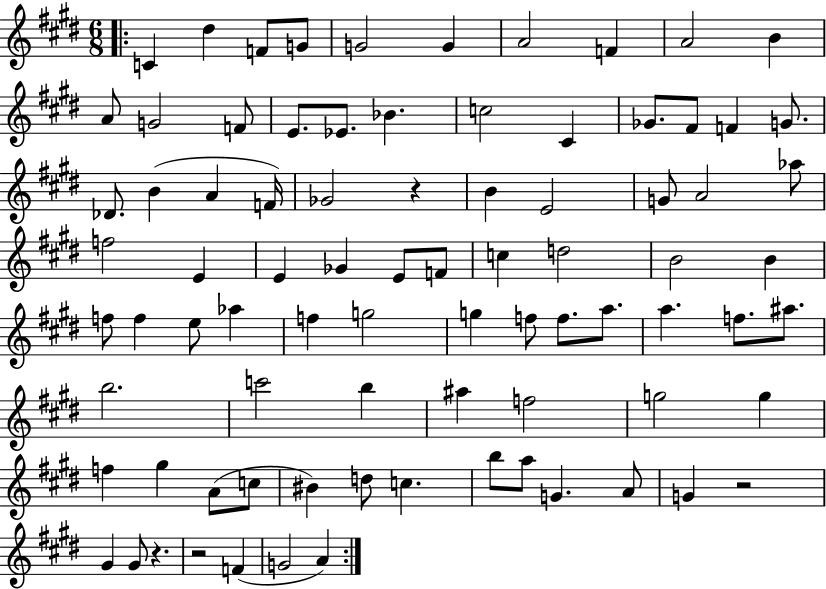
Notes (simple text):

C4/q D#5/q F4/e G4/e G4/h G4/q A4/h F4/q A4/h B4/q A4/e G4/h F4/e E4/e. Eb4/e. Bb4/q. C5/h C#4/q Gb4/e. F#4/e F4/q G4/e. Db4/e. B4/q A4/q F4/s Gb4/h R/q B4/q E4/h G4/e A4/h Ab5/e F5/h E4/q E4/q Gb4/q E4/e F4/e C5/q D5/h B4/h B4/q F5/e F5/q E5/e Ab5/q F5/q G5/h G5/q F5/e F5/e. A5/e. A5/q. F5/e. A#5/e. B5/h. C6/h B5/q A#5/q F5/h G5/h G5/q F5/q G#5/q A4/e C5/e B#4/q D5/e C5/q. B5/e A5/e G4/q. A4/e G4/q R/h G#4/q G#4/e R/q. R/h F4/q G4/h A4/q